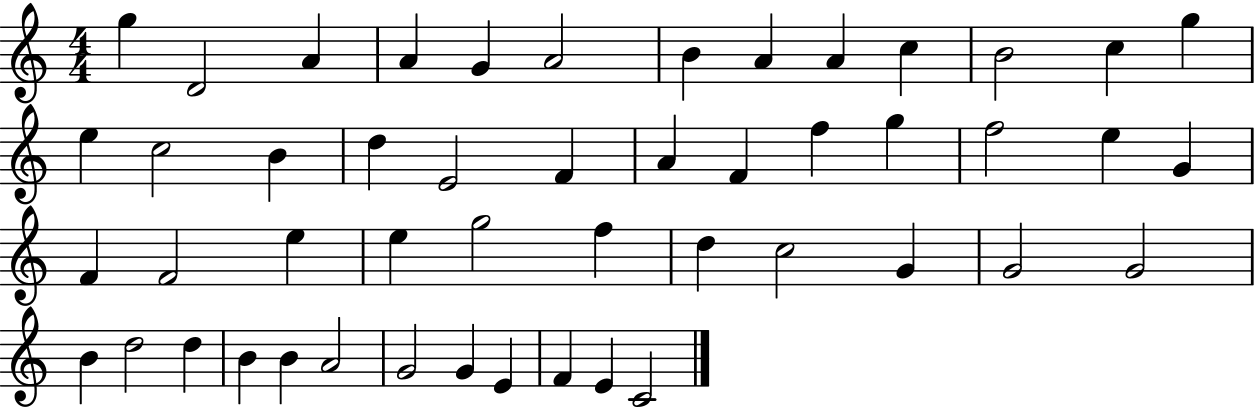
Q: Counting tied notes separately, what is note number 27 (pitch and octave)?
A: F4